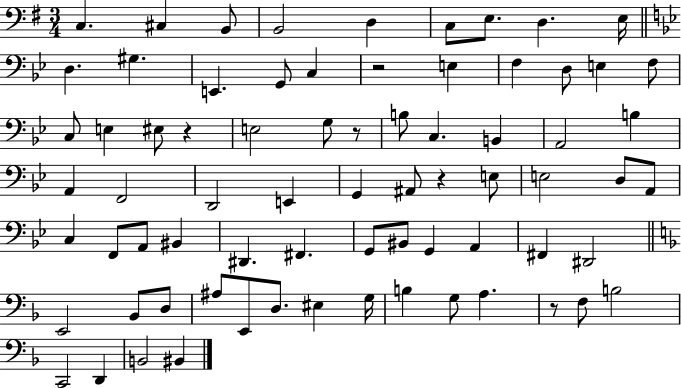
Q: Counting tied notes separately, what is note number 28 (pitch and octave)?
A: A2